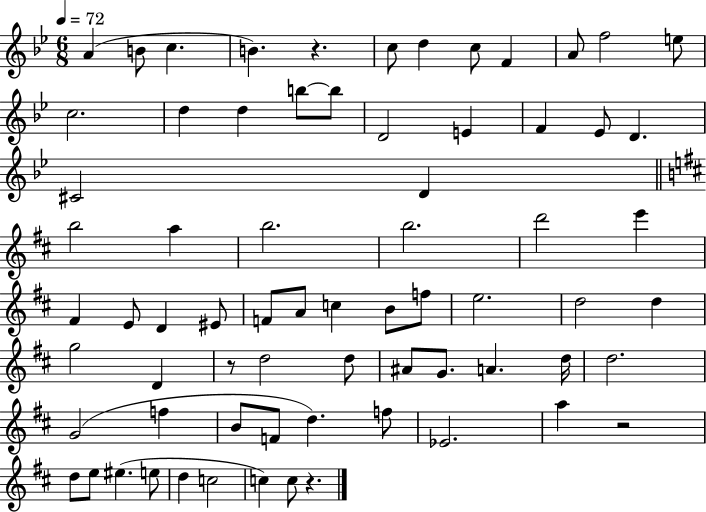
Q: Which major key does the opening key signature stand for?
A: Bb major